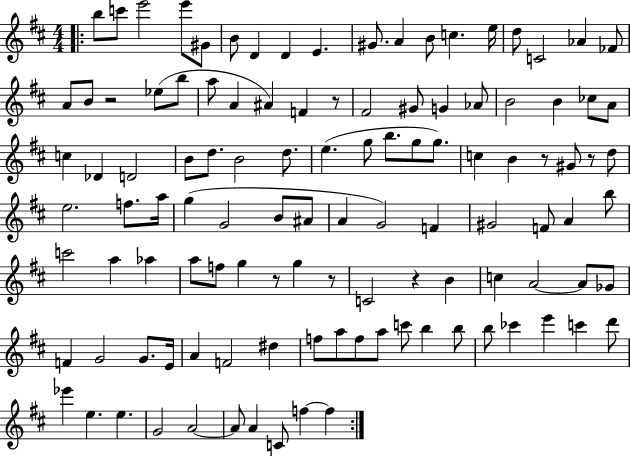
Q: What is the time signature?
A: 4/4